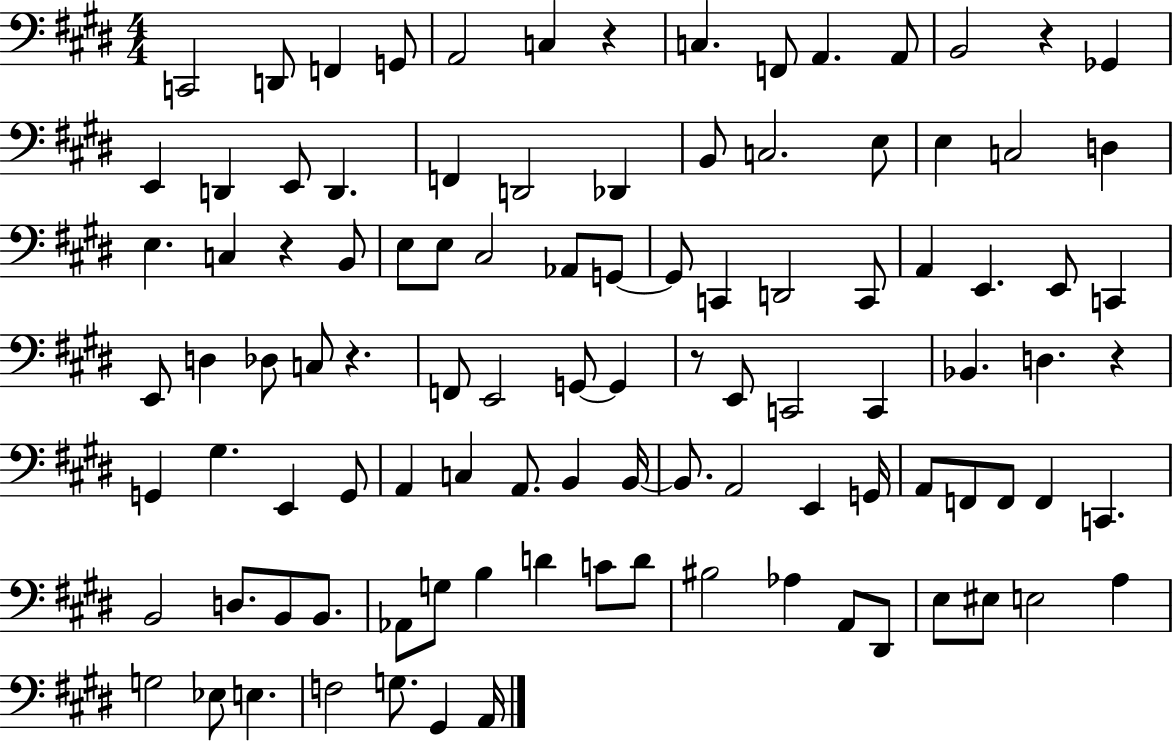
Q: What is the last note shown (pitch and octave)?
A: A2